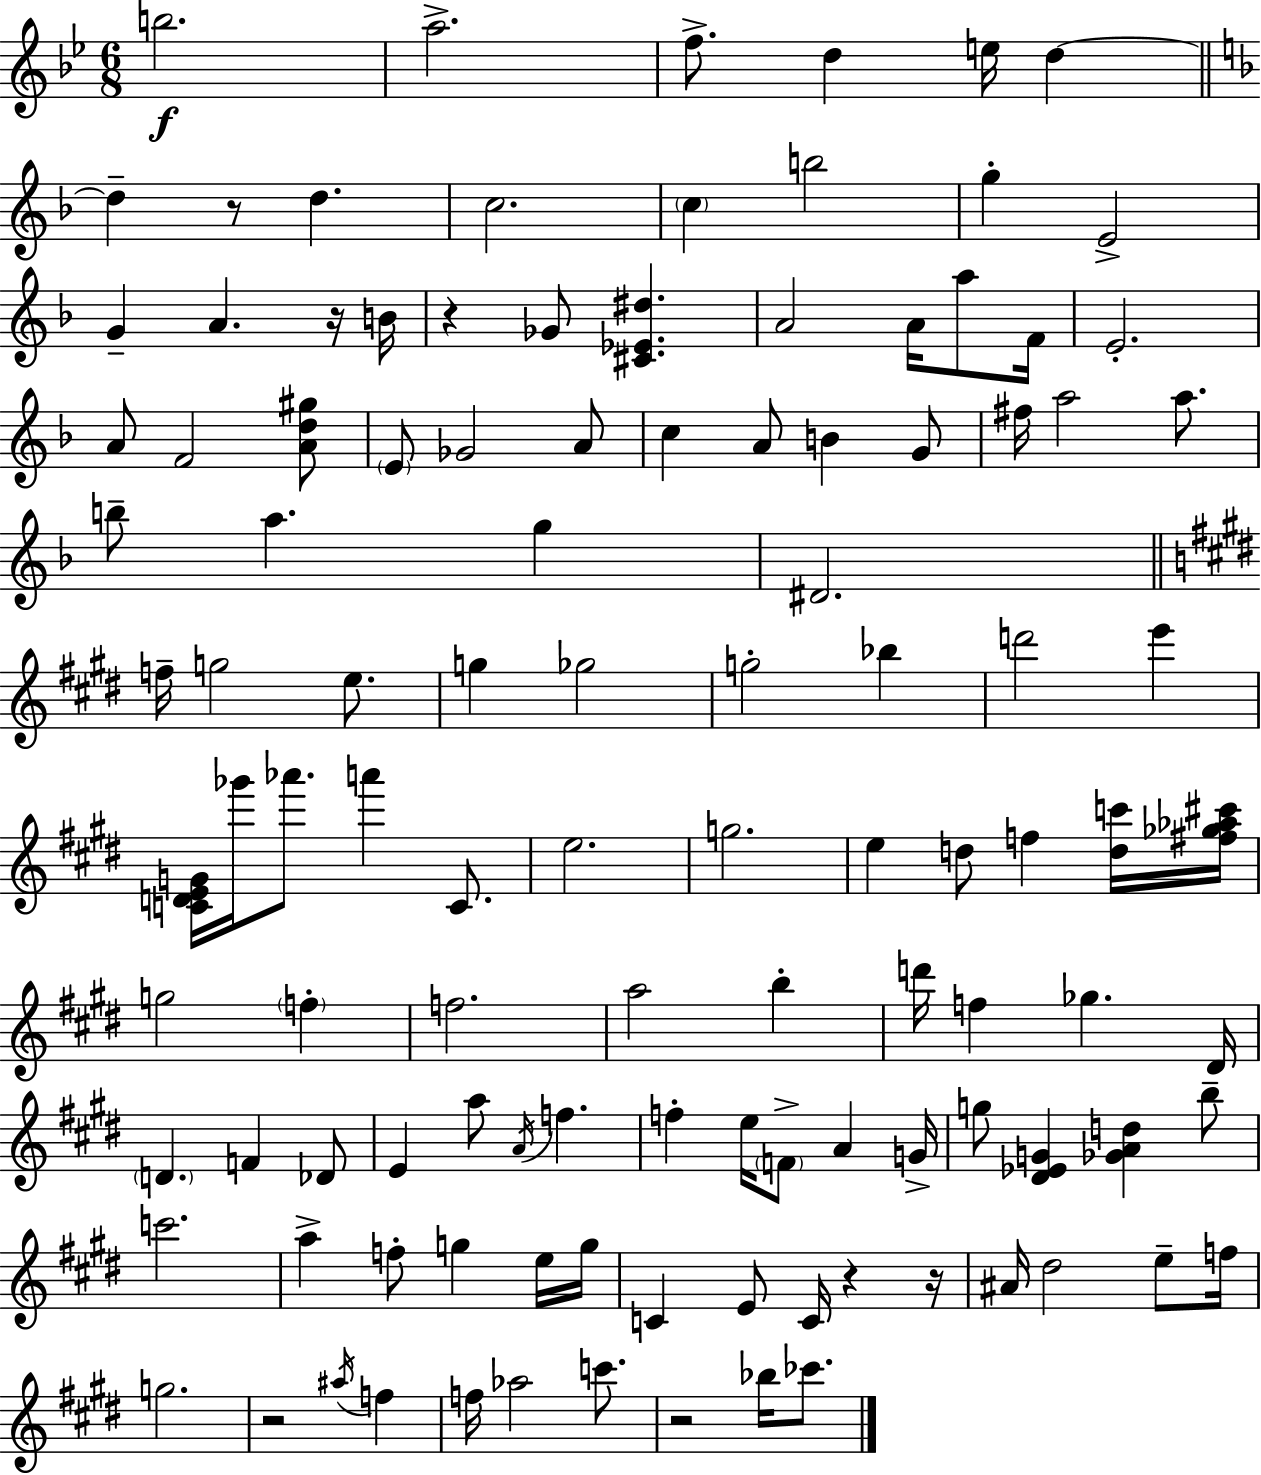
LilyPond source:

{
  \clef treble
  \numericTimeSignature
  \time 6/8
  \key g \minor
  b''2.\f | a''2.-> | f''8.-> d''4 e''16 d''4~ | \bar "||" \break \key f \major d''4-- r8 d''4. | c''2. | \parenthesize c''4 b''2 | g''4-. e'2-> | \break g'4-- a'4. r16 b'16 | r4 ges'8 <cis' ees' dis''>4. | a'2 a'16 a''8 f'16 | e'2.-. | \break a'8 f'2 <a' d'' gis''>8 | \parenthesize e'8 ges'2 a'8 | c''4 a'8 b'4 g'8 | fis''16 a''2 a''8. | \break b''8-- a''4. g''4 | dis'2. | \bar "||" \break \key e \major f''16-- g''2 e''8. | g''4 ges''2 | g''2-. bes''4 | d'''2 e'''4 | \break <c' d' e' g'>16 ges'''16 aes'''8. a'''4 c'8. | e''2. | g''2. | e''4 d''8 f''4 <d'' c'''>16 <fis'' ges'' aes'' cis'''>16 | \break g''2 \parenthesize f''4-. | f''2. | a''2 b''4-. | d'''16 f''4 ges''4. dis'16 | \break \parenthesize d'4. f'4 des'8 | e'4 a''8 \acciaccatura { a'16 } f''4. | f''4-. e''16 \parenthesize f'8-> a'4 g'16-> | g''8 <dis' ees' g'>4 <ges' a' d''>4 b''8-- | \break c'''2. | a''4-> f''8-. g''4 e''16 g''16 | c'4 e'8 c'16 r4 r16 | ais'16 dis''2 e''8-- f''16 | \break g''2. | r2 \acciaccatura { ais''16 } f''4 | f''16 aes''2 c'''8. | r2 bes''16 ces'''8. | \break \bar "|."
}